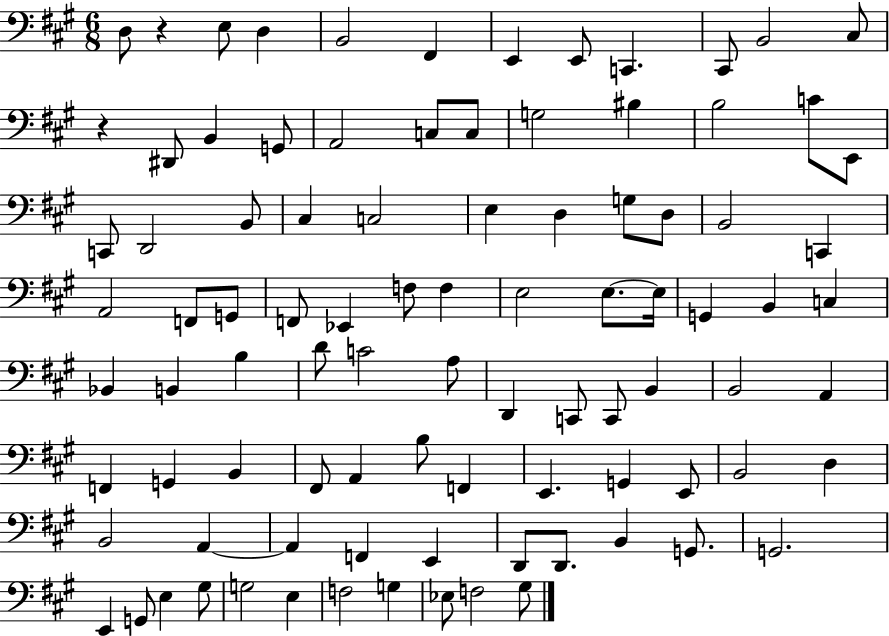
{
  \clef bass
  \numericTimeSignature
  \time 6/8
  \key a \major
  d8 r4 e8 d4 | b,2 fis,4 | e,4 e,8 c,4. | cis,8 b,2 cis8 | \break r4 dis,8 b,4 g,8 | a,2 c8 c8 | g2 bis4 | b2 c'8 e,8 | \break c,8 d,2 b,8 | cis4 c2 | e4 d4 g8 d8 | b,2 c,4 | \break a,2 f,8 g,8 | f,8 ees,4 f8 f4 | e2 e8.~ e16 | g,4 b,4 c4 | \break bes,4 b,4 b4 | d'8 c'2 a8 | d,4 c,8 c,8 b,4 | b,2 a,4 | \break f,4 g,4 b,4 | fis,8 a,4 b8 f,4 | e,4. g,4 e,8 | b,2 d4 | \break b,2 a,4~ | a,4 f,4 e,4 | d,8 d,8. b,4 g,8. | g,2. | \break e,4 g,8 e4 gis8 | g2 e4 | f2 g4 | ees8 f2 gis8 | \break \bar "|."
}